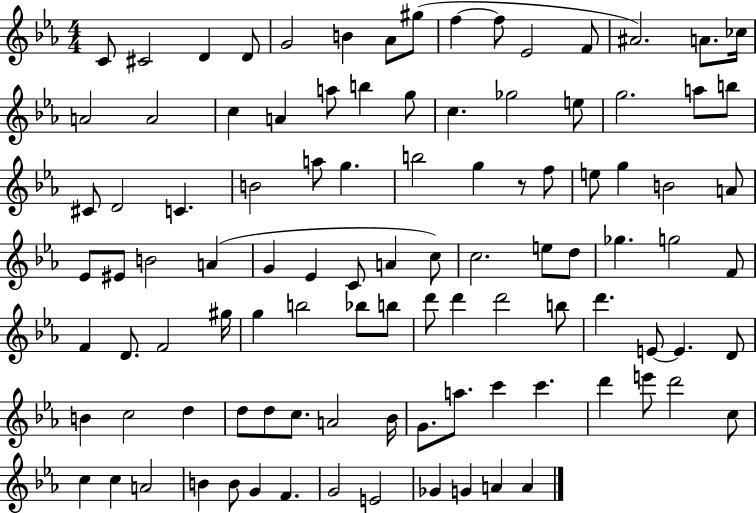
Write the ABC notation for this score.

X:1
T:
M:4/4
L:1/8
K:Eb
C ^C4 D2 D | G4 =B2 A (^g | f2- f E4 F | ^A6) =A3/2 _c/2 |
=A4 =A4 | c2 =A2 =a =b2 g | c3 _g4 =e | g6 =a =b |
^C D4 =C3 | =B4 =a g3 | =b4 g2 z f | =e g2 =B4 =A |
E ^E =B4 (=A2 | G2 E2 C =A2 c) | c6 =e d | _g3 =g4 F |
F2 D3/2 F4 ^g/2 | g2 =b4 _b =b | d' d'2 d'4 =b | d'3 =E- =E3 D |
=B2 c4 d2 | d d c3/2 =A4 B/2 | G3/2 =a3/2 c'2 c'3 | d'2 =e' d'4 c |
c2 c2 =A4 | =B2 =B G2 F3 | G4 =E4 | _G2 =G2 =A2 =A2 |]